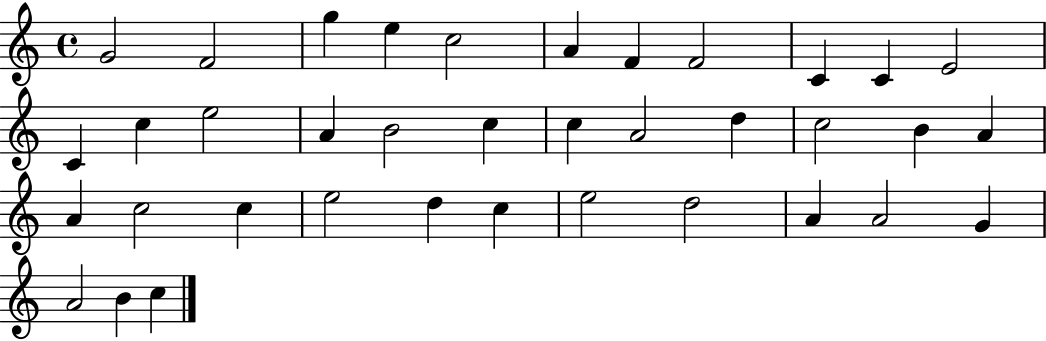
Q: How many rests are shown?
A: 0